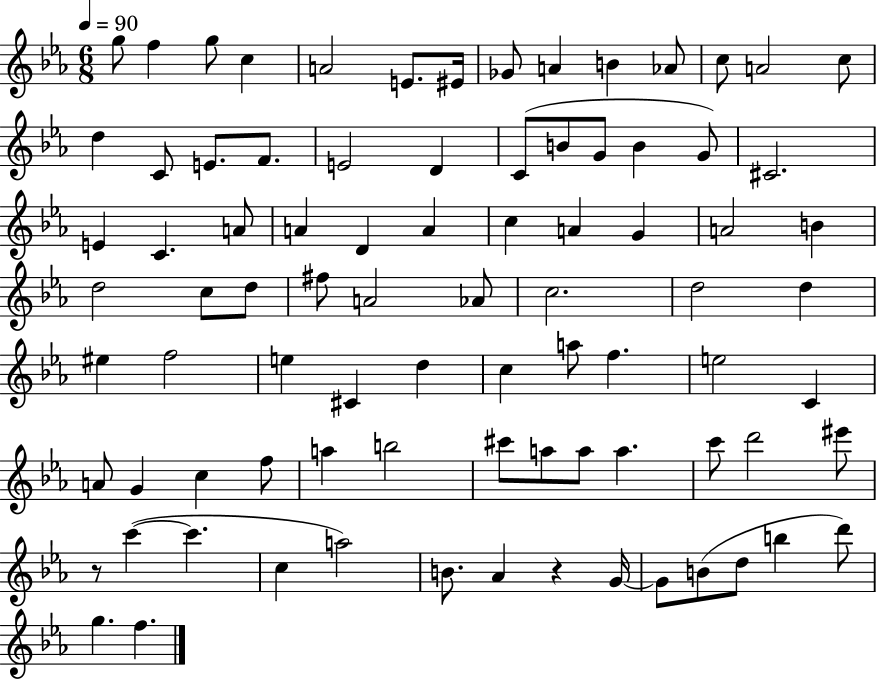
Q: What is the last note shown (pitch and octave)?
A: F5